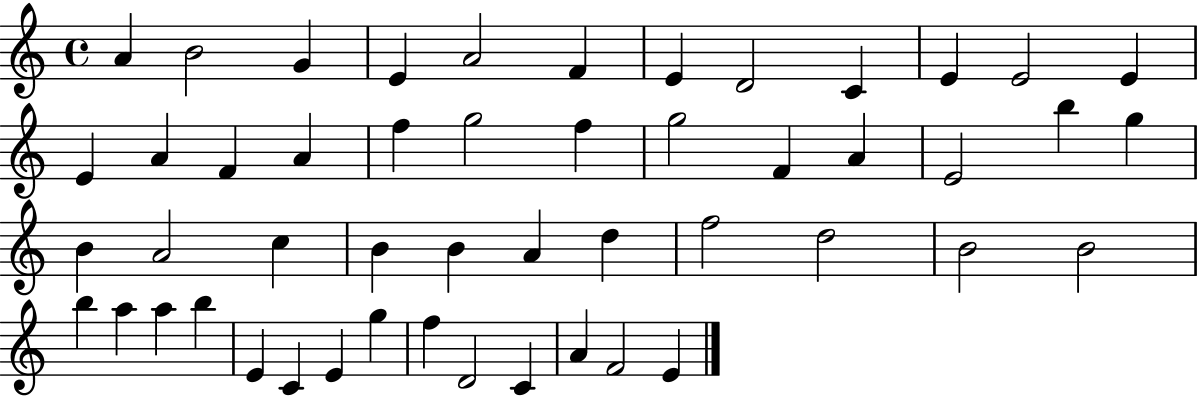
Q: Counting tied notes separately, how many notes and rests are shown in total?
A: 50